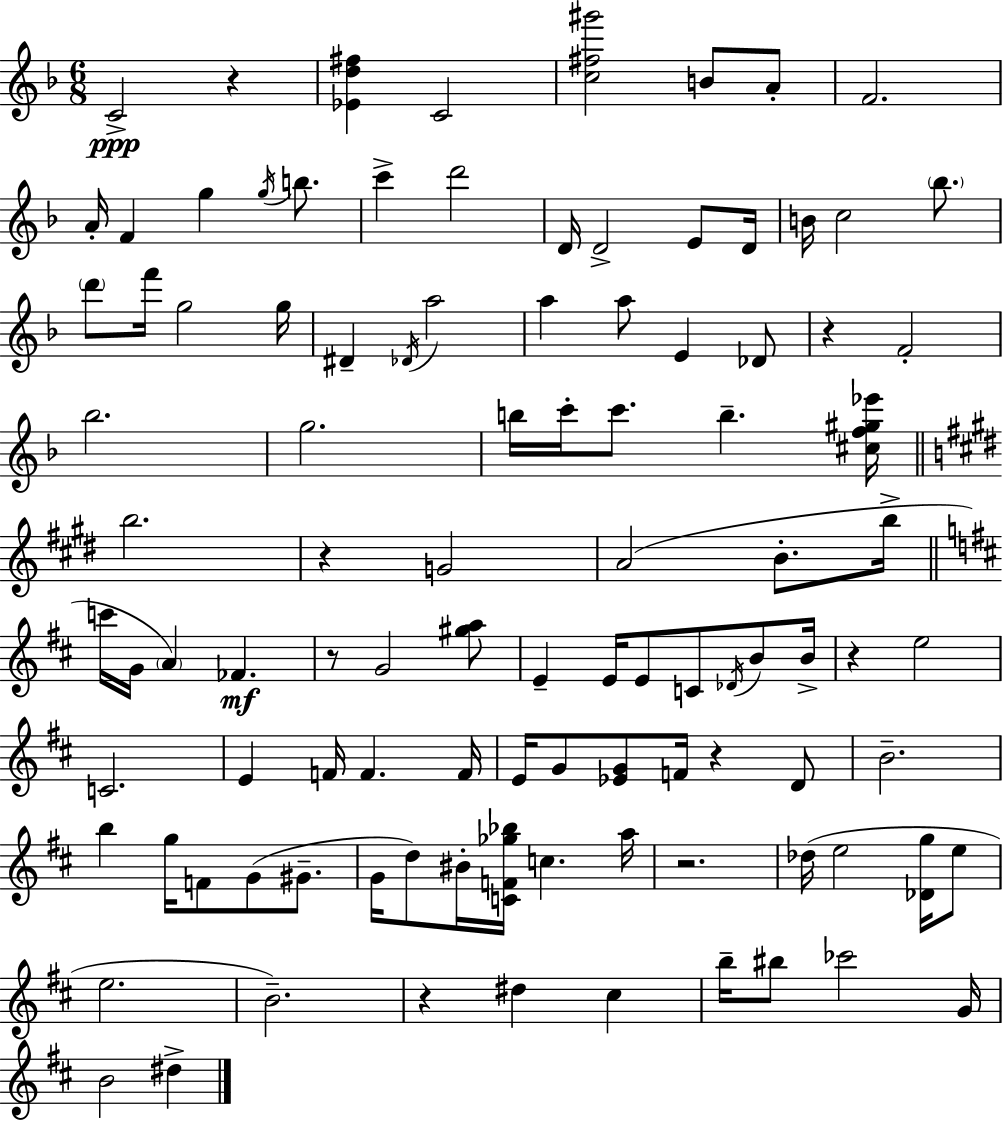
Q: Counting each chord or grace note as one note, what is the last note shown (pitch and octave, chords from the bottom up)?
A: D#5